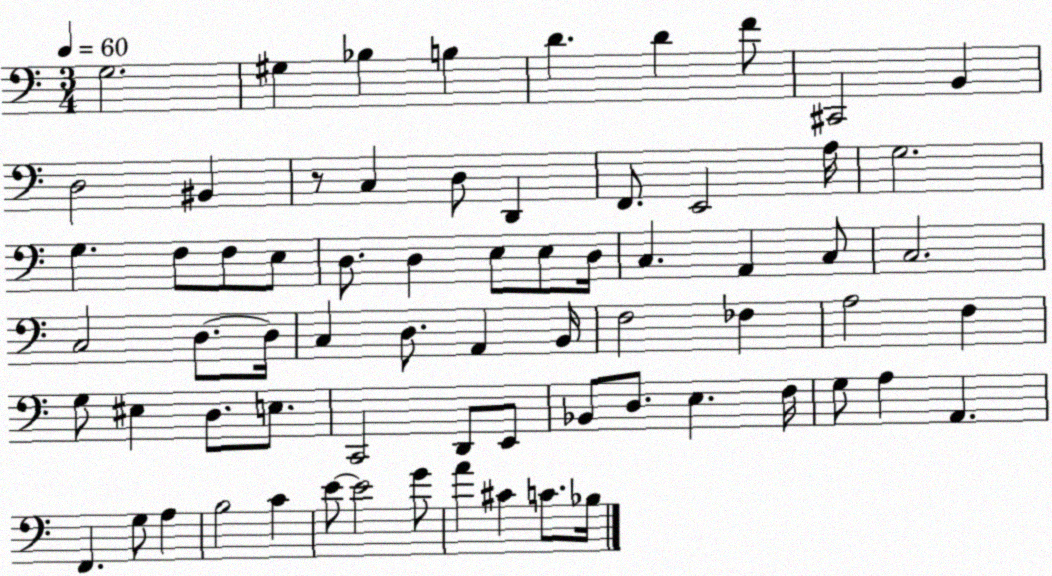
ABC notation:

X:1
T:
M:3/4
L:1/8
Q:1/4=60
K:C clef=bass
G,6 | ^G,2 _B,2 =B,2 | D3 D2 F | ^C,,4 B,,2 |
D,4 ^B,,2 | z C,2 D, D,,2 | F,,3/2 E,,4 A,/2 | G,6 |
G,3 F, F, E, | D,3/2 D,2 E, E, D,/2 | C,3 A,,2 C, | C,6 |
C,4 D,3/2- D,/2 | C,2 D,3/2 A,,2 B,,/2 | F,4 _F,2 | A,4 F,2 |
G, ^E,2 D,3/2 =E,3/2 | C,,4 D,, E,, | _B,, D,3/2 E,3 F,/2 | G, A,2 A,,3 |
F,,3 G, A,2 | B,4 C2 | E- E4 G | A2 ^C2 =C3/2 _B,/2 |]